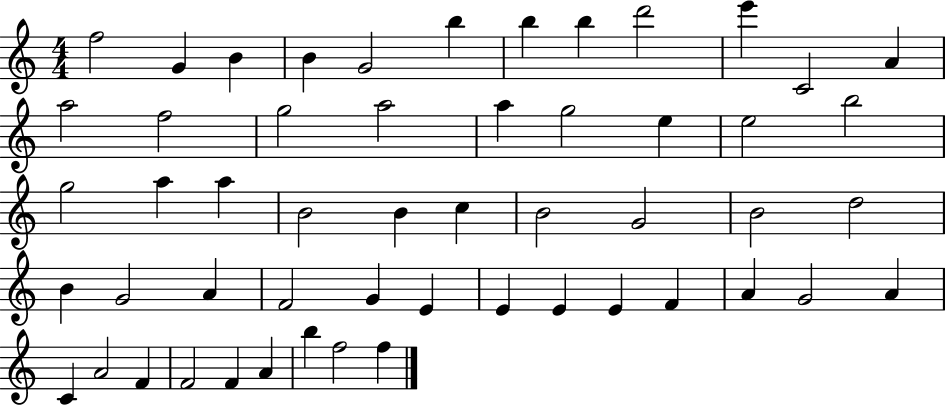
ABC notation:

X:1
T:
M:4/4
L:1/8
K:C
f4 G2 B2 | B2 G4 b2 | b2 b2 d'4 | e'2 C4 A2 |
a4 f4 | g4 a4 | a2 g4 e2 | e4 b4 |
g4 a2 a2 | B4 B2 c2 | B4 G4 | B4 d4 |
B2 G4 A2 | F4 G2 E2 | E2 E2 E2 F2 | A2 G4 A2 |
C2 A4 F2 | F4 F2 A2 | b2 f4 f2 |]